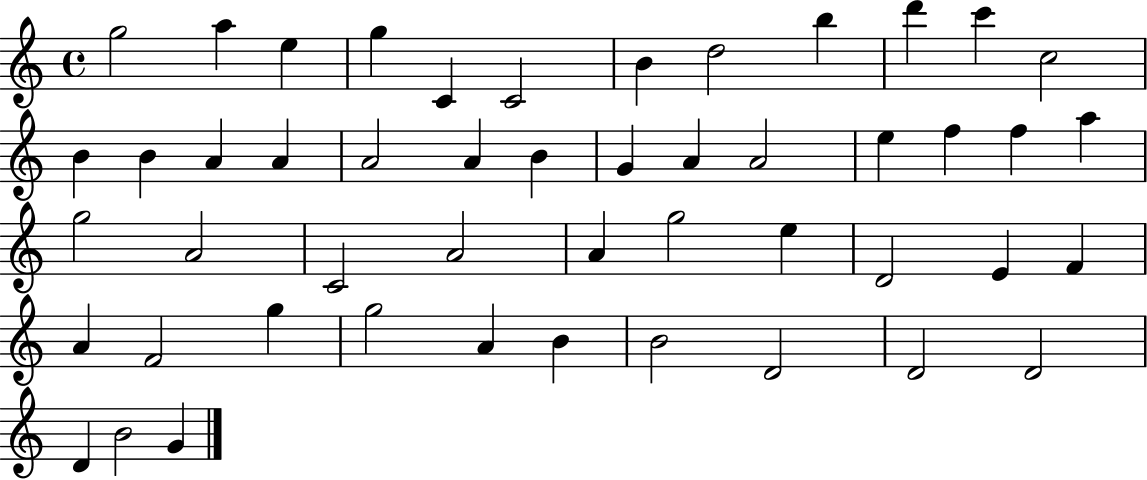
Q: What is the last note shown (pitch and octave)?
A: G4